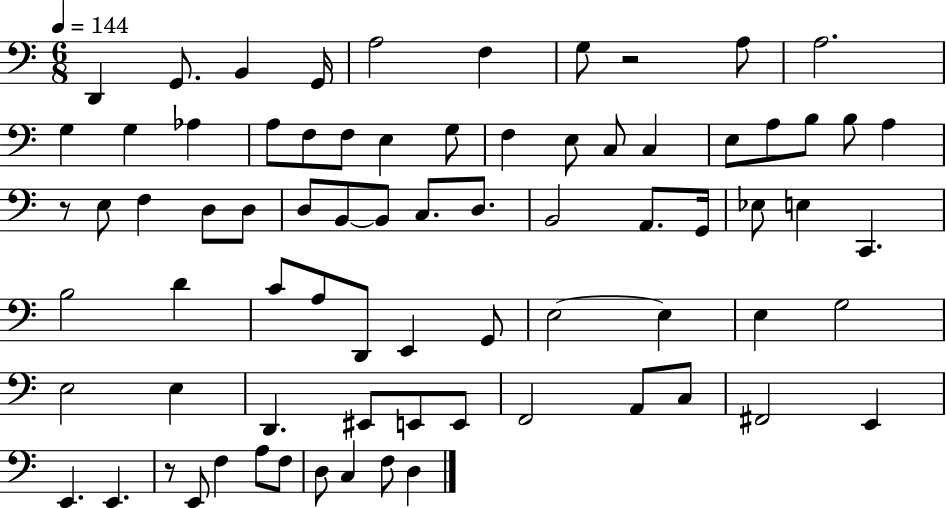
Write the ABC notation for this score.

X:1
T:
M:6/8
L:1/8
Q:1/4=144
K:C clef=bass
D,,2 G,,3/2 B,,2 G,,/2 | A,4 F,2 | G, z4 A, | A,6 |
G,2 G,2 _A,2 | A, F, F, E,2 G, | F,2 E, C, C,2 | E, A, B, B, A,2 |
z E, F,2 D, D, | D, B,,- B,, C,3/2 D,3/2 | B,,4 A,,3/2 G,,/2 | _E, =E,2 C,,3 |
B,4 D2 | C A, D,, E,,2 G,, | E,4- E,2 | E,2 G,4 |
E,4 E,2 | D,,3 ^E,, =E,, =E,, | F,,4 A,, C, | ^F,,4 E,,2 |
E,,3 E,,3 | z E,, F,2 A, F, | D, C,2 F, D,2 |]